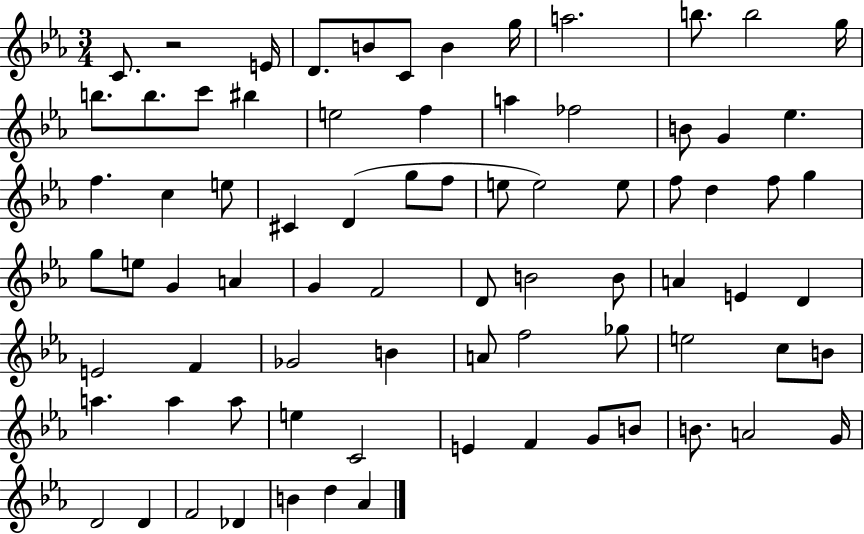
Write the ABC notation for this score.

X:1
T:
M:3/4
L:1/8
K:Eb
C3/2 z4 =E/2 | D3/2 =B C =B2 g/2 | =a6 | =b3/2 =b4 g/2 |
=b3/2 =b3/2 c' ^b2 | =e4 f2 | =a2 _f4 | =B G2 e3 |
f3 c2 =e | ^C2 (D2 g f | =e =e4) =e | f d2 f g2 |
g =e G2 =A2 | G2 F4 | D =B4 =B | =A2 =E2 D2 |
=E4 F2 | _G4 =B2 | =A f4 _g | =e4 c =B |
=a3 =a2 =a | =e2 C4 | =E2 F2 G =B | =B3/2 =A4 G/2 |
D4 D2 | F4 _D2 | =B2 d2 A2 |]